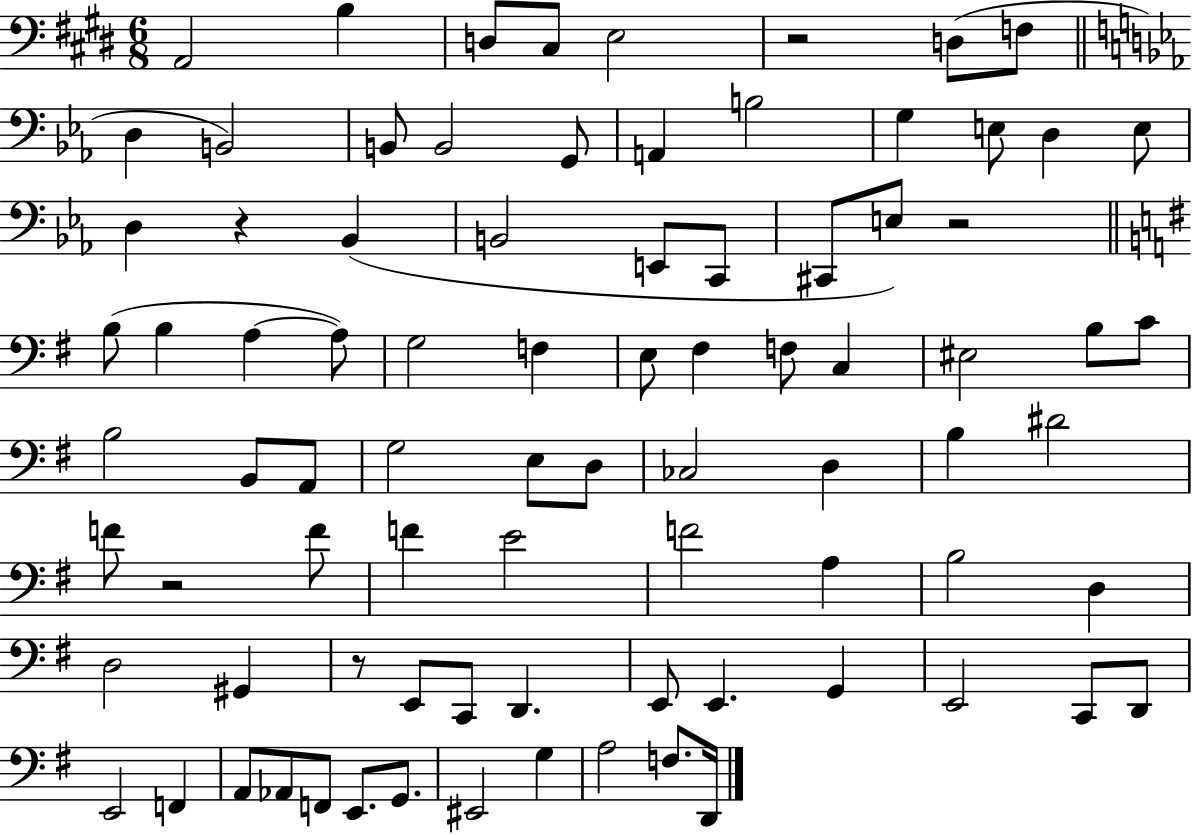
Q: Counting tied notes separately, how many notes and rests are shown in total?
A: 84